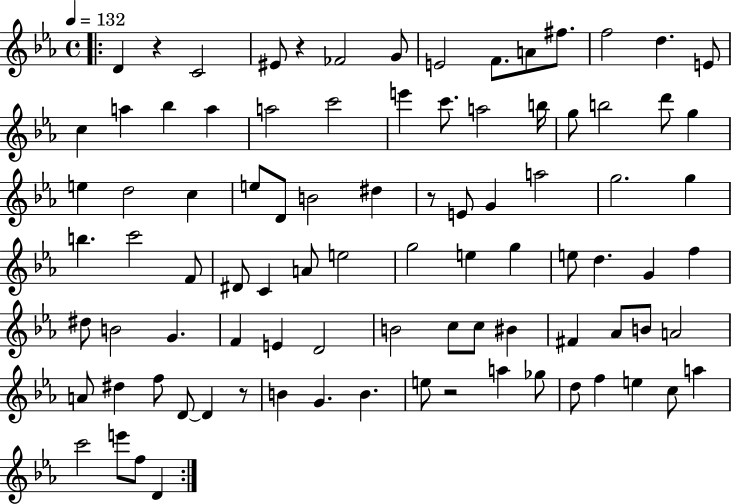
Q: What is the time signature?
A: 4/4